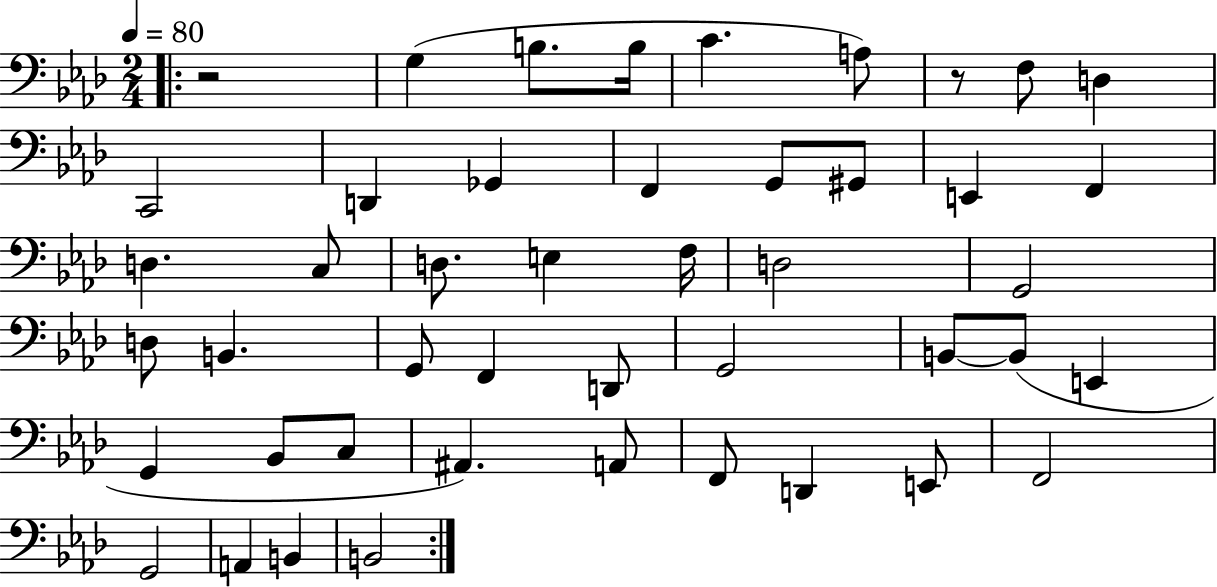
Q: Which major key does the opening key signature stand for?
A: Ab major